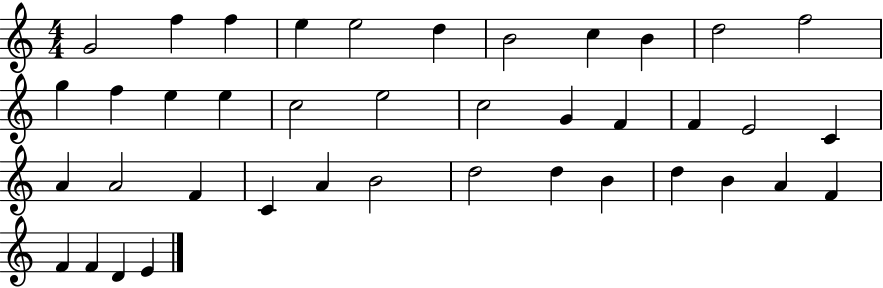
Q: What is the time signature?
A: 4/4